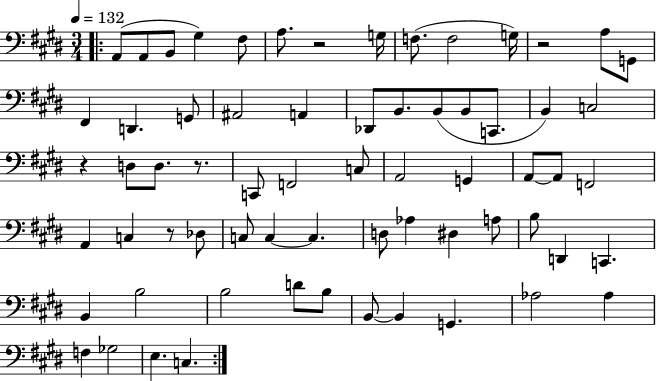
X:1
T:
M:3/4
L:1/8
Q:1/4=132
K:E clef=bass
|: (A,, A,, B,, G,2) F, | A,3/2 z4 =G,/2 | (=F,3/2 =F,4 =G,/2) | z4 A, =G,, |
F,,2 =D,,3 =G,, | ^A,,4 =A,,2 | _D,, B,,3/2 (B,, B,, =C,,3/2 | B,,2) =C,4 |
z2 =D, =D,3/2 z3/2 | =C,, =F,,4 =C, | A,,4 =G,,2 | A,,- A,, =F,,4 |
A,,2 =C,2 z _D, | =C, =C,2- =C,3 | =D, _A,2 ^D,2 =A, | B, =D,,2 =C,,3 |
B,,2 B,4 | B,4 =D B, | B,,- B,,2 =G,,3 | _A,4 _A,2 |
=F,2 _G,4 | E,3 =C,3 :|